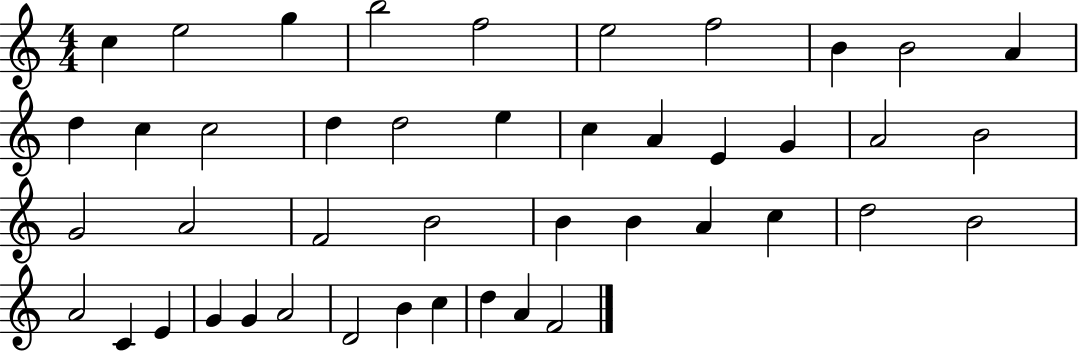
X:1
T:
M:4/4
L:1/8
K:C
c2 e4 g2 | b4 f4 | e4 f4 | B2 B4 A2 |
d2 c2 c4 | d2 d4 e2 | c2 A2 E2 G2 | A4 B4 |
G4 A4 | F4 B4 | B2 B2 A2 c2 | d4 B4 |
A4 C2 E2 | G2 G2 A4 | D4 B2 c2 | d2 A2 F4 |]